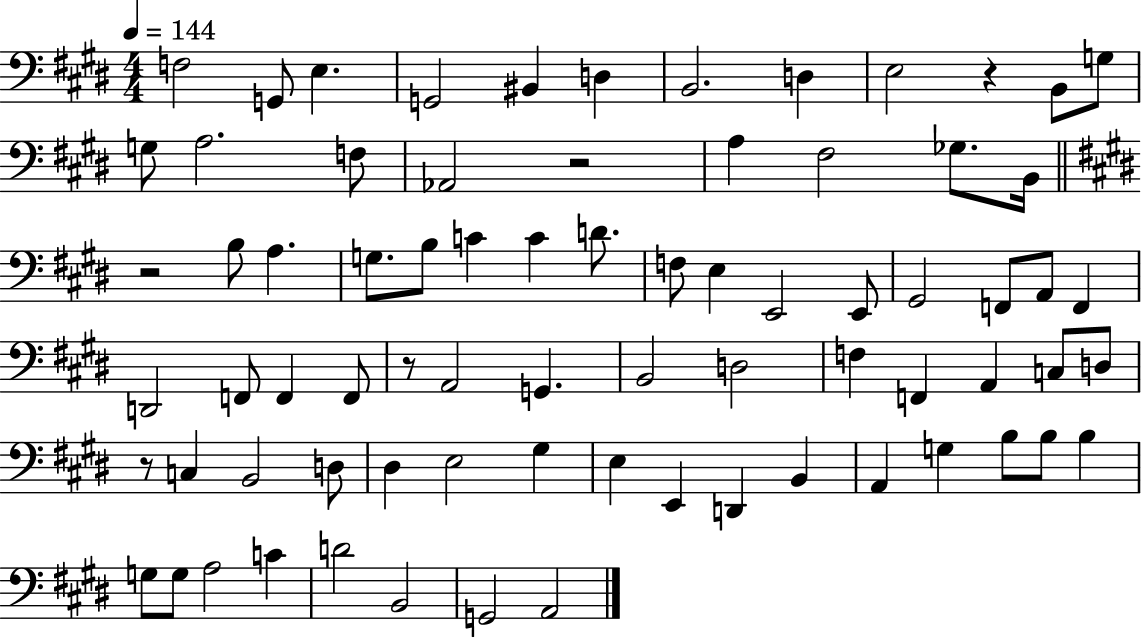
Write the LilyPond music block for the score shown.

{
  \clef bass
  \numericTimeSignature
  \time 4/4
  \key e \major
  \tempo 4 = 144
  f2 g,8 e4. | g,2 bis,4 d4 | b,2. d4 | e2 r4 b,8 g8 | \break g8 a2. f8 | aes,2 r2 | a4 fis2 ges8. b,16 | \bar "||" \break \key e \major r2 b8 a4. | g8. b8 c'4 c'4 d'8. | f8 e4 e,2 e,8 | gis,2 f,8 a,8 f,4 | \break d,2 f,8 f,4 f,8 | r8 a,2 g,4. | b,2 d2 | f4 f,4 a,4 c8 d8 | \break r8 c4 b,2 d8 | dis4 e2 gis4 | e4 e,4 d,4 b,4 | a,4 g4 b8 b8 b4 | \break g8 g8 a2 c'4 | d'2 b,2 | g,2 a,2 | \bar "|."
}